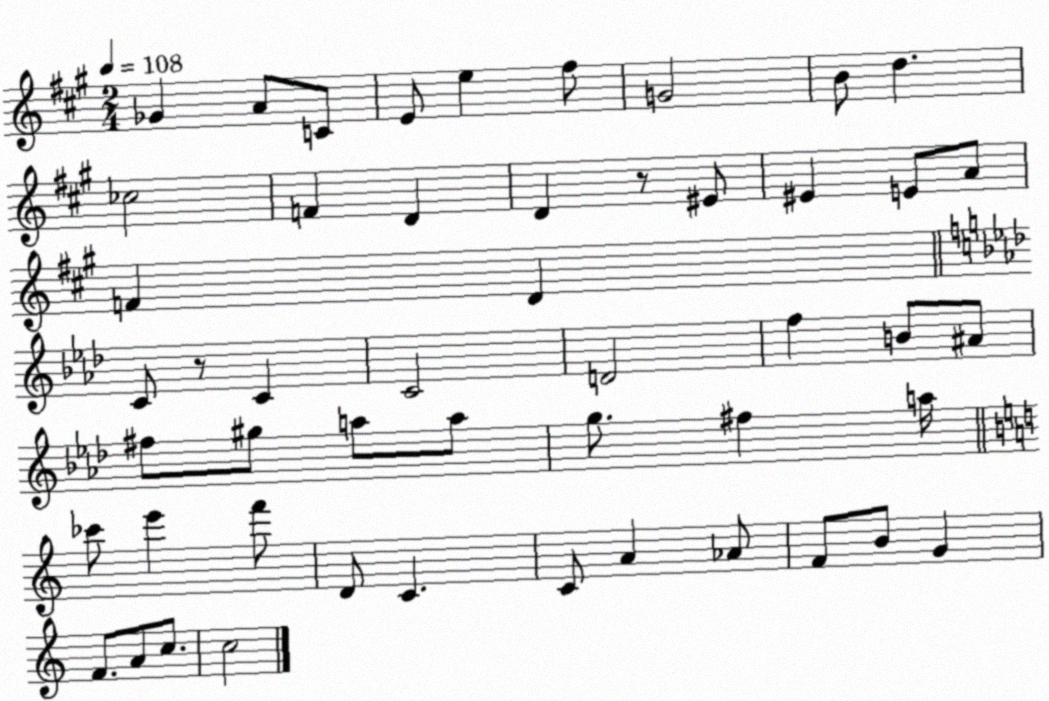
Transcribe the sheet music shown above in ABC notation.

X:1
T:
M:2/4
L:1/8
Q:1/4=108
K:A
_G2 A =C | E e2 f | =G4 | B d3 |
_c4 | =F2 D2 | D2 z ^E | ^E2 =E A |
=F2 D2 ||
K:Fm
C z C2 | C4 | =D4 | f2 =B ^A |
^f ^g =a =a | g3/2 ^f2 =a/2 ||
K:Am
_c' e'2 f' | D C3 | C A2 _A | F B G2 |
F3/2 A c3/2 | c4 |]